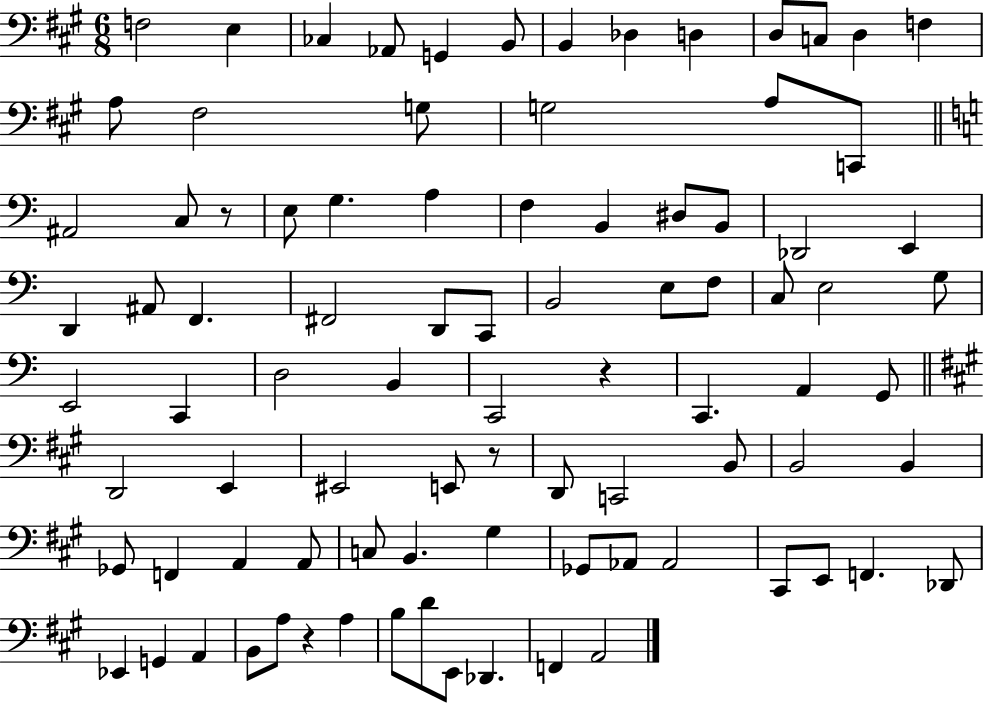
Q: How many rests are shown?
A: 4